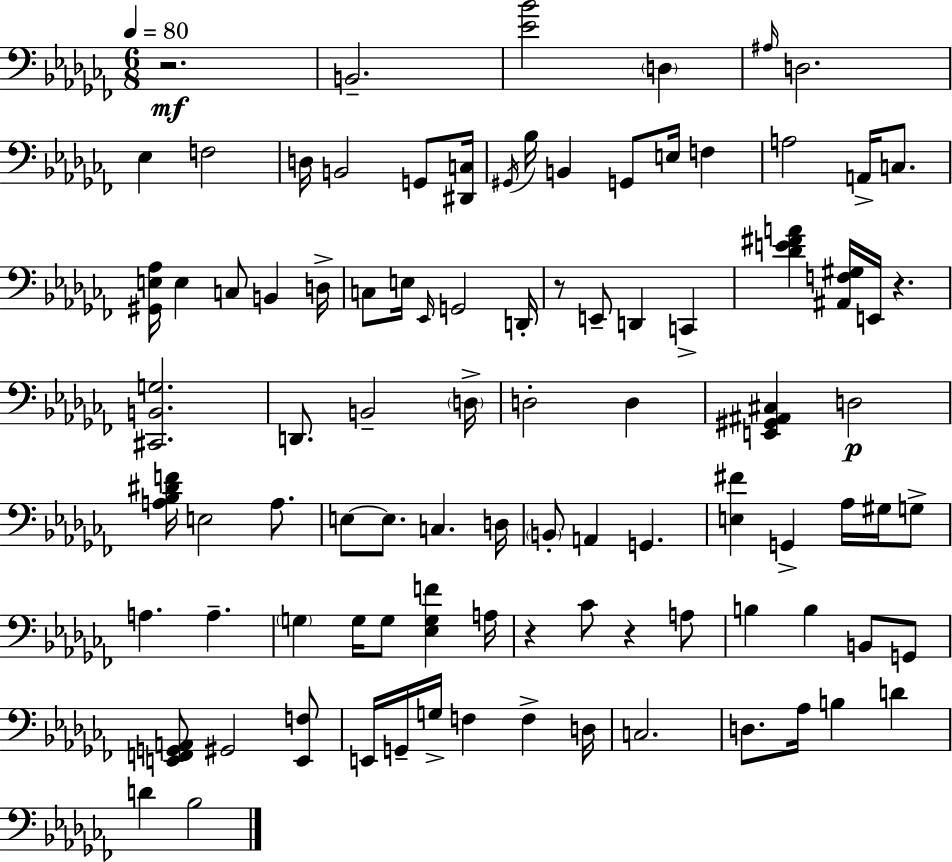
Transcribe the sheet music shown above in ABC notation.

X:1
T:
M:6/8
L:1/8
Q:1/4=80
K:Abm clef=bass
!mf!z6 | !tenuto!=B,,6 | [EB]4 =D,2 | {^A,/2} =D,6 |
E,2 =F,4 | =D,/2 =B,,4 =G,, [^D,,=C,]/2 | {/^G,,/2} B,/2 =B,,2 =G,, =E,/2 =F,2 | =A,4 !accent!=A,,/2 =C,3/2 |
[^G,,=E,A,]/2 =E,2 =C, =B,,2 !accent!=D,/2 | =C, =E,/2 {_E,,/2} =G,,4 .=D,,/2 | z !tenuto!=E,, =D,,2 !accent!=C,,2 | [D=E^F=A]2 [^A,,=F,^G,]/2 =E,,/2 z3 |
[^C,,=B,,=G,]6 | =D,,3/2 !tenuto!=B,,4 !accent!=D,/2 | .=D,4 =D,2 | [=E,,^G,,^A,,^C,]2 !p!=D,4 |
[=A,B,^D=F]/2 =E,4 =A,3/2 | =E,- =E,3/2 =C,3 =D,/2 | .=B,, =A,,2 =G,,3 | [=E,^F]2 !accent!=G,,2 A,/2 ^G,/2 !accent!=G, |
=A,3 !tenuto!=A,3 | =G,2 =G,/2 =G, [E,=G,=F]2 =A,/2 | z2 C z2 =A, | =B,2 =B,2 =B,, =G,, |
[=E,,=F,,=G,,=A,,] ^G,,4 [=E,,=F,] | =E,,/2 !tenuto!=G,,/2 !accent!=G,/2 =F,2 !accent!=F,2 =D,/2 | =C,6 | =D,3/2 A,/2 =B,2 =D2 |
=D2 B,4 |]